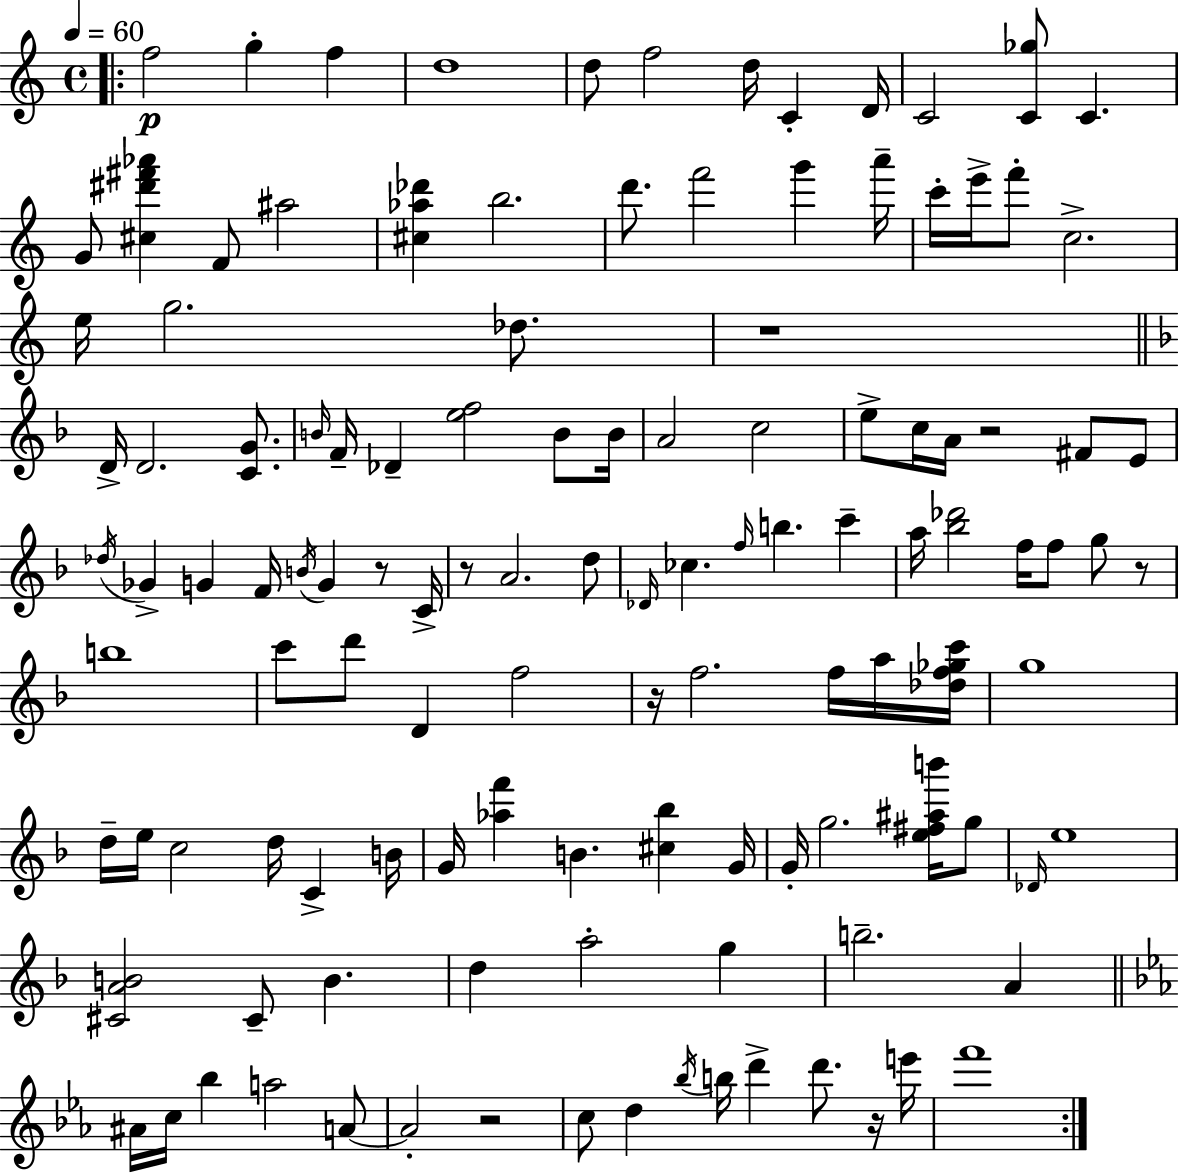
X:1
T:
M:C
L:1/8
Q:1/4=60
K:Am
|: !p!f4 .g2 f2 | d8 | d f4 d/2 .C2 D/2 | C4 [C_g] C3 |
G [^c^d'^f'_a']2 =F ^a4 | [^c_a_d']2 b6 | d'3/2 f'4 g'2 !tenuto!a'/2 | .c'/2 !accent!e'/2 .f' !accent!c6 |
e/2 g6 _d3/2 | z8 ||
K:Dm
!accent!D/2 D6 [CG]3/2 | {=B/2} !tenuto!F/2 !tenuto!_D2 [ef]4 =B =B/2 | A4 c4 | !accent!e c/2 A/2 z4 ^F E |
{/_d/2} !accent!_G2 =G2 F/2 {/=B/2} =G2 z !accent!C/2 | z A6 d | {_D/2} _c3 {f/2} =b3 !tenuto!=c'2 | a/2 [b_d']4 f/2 f g z |
=b8 | c' d' D2 f4 | z/2 f6 f/2 a/2 [_df_gc']/2 | g8 |
!tenuto!d/2 e/2 c4 d/2 !accent!C2 =B/2 | G/2 [_af']2 =B3 [^c_b]2 G/2 | .G/2 g6 [e^f^a=b']/2 g | {_D/2} e8 |
[^CA=B]4 !tenuto!^C =B3 | d2 .a4 g2 | !tenuto!=b6 A2 ||
K:Cm
^A/2 c/2 b2 =a4 =A- | .=A4 z4 | c d2 {/b/2} =b/2 !accent!d'2 d'3/2 z/2 =e'/2 | f'8 :|